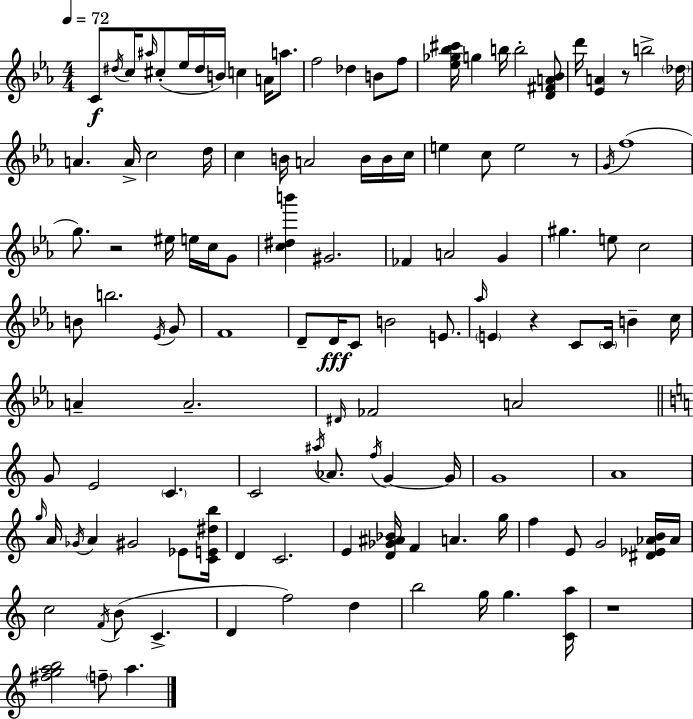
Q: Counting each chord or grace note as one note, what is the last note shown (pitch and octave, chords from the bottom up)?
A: A5